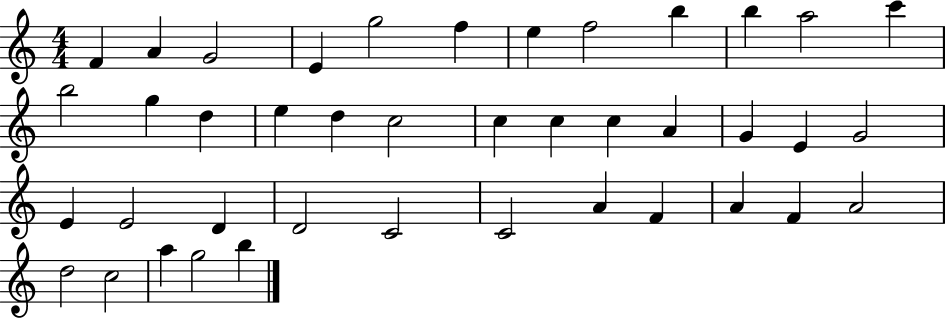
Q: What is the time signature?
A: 4/4